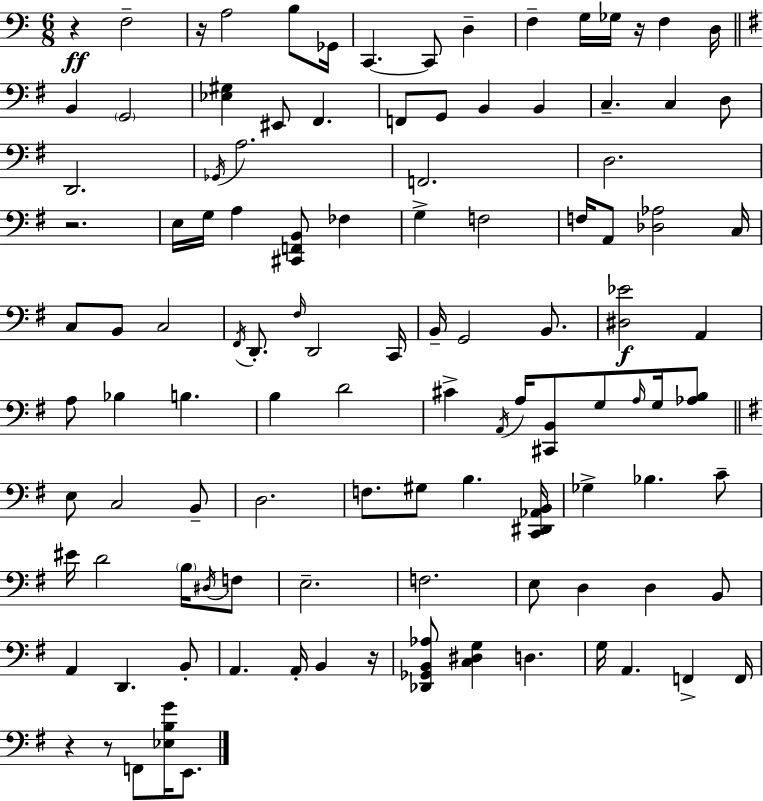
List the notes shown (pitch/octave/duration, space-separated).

R/q F3/h R/s A3/h B3/e Gb2/s C2/q. C2/e D3/q F3/q G3/s Gb3/s R/s F3/q D3/s B2/q G2/h [Eb3,G#3]/q E#2/e F#2/q. F2/e G2/e B2/q B2/q C3/q. C3/q D3/e D2/h. {Gb2/s} A3/h. F2/h. D3/h. R/h. E3/s G3/s A3/q [C#2,F2,B2]/e Fb3/q G3/q F3/h F3/s A2/e [Db3,Ab3]/h C3/s C3/e B2/e C3/h {F#2/s} D2/e. {F#3/s} D2/h C2/s B2/s G2/h B2/e. [D#3,Eb4]/h A2/q A3/e Bb3/q B3/q. B3/q D4/h C#4/q {A2/s} A3/s [C#2,B2]/e G3/e {A3/s} G3/s [Ab3,B3]/e E3/e C3/h B2/e D3/h. F3/e. G#3/e B3/q. [C2,D#2,Ab2,B2]/s Gb3/q Bb3/q. C4/e E#4/s D4/h B3/s {D#3/s} F3/e E3/h. F3/h. E3/e D3/q D3/q B2/e A2/q D2/q. B2/e A2/q. A2/s B2/q R/s [Db2,Gb2,B2,Ab3]/e [C3,D#3,G3]/q D3/q. G3/s A2/q. F2/q F2/s R/q R/e F2/e [Eb3,B3,G4]/s E2/e.